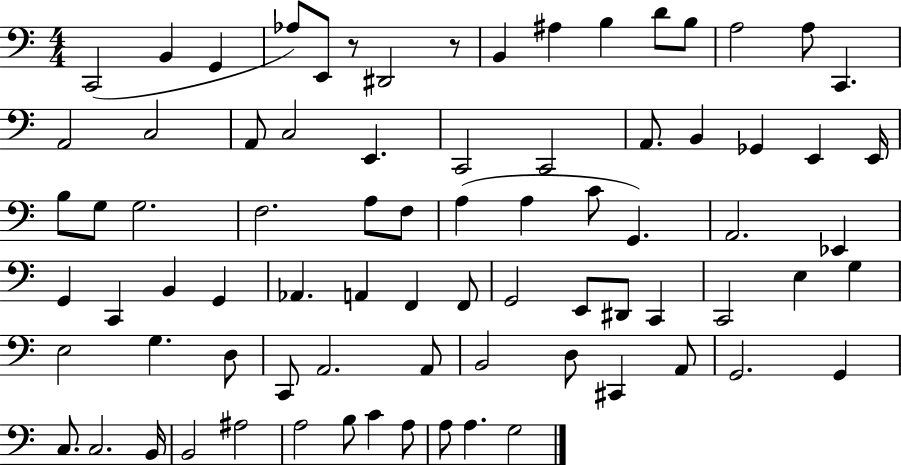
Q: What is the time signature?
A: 4/4